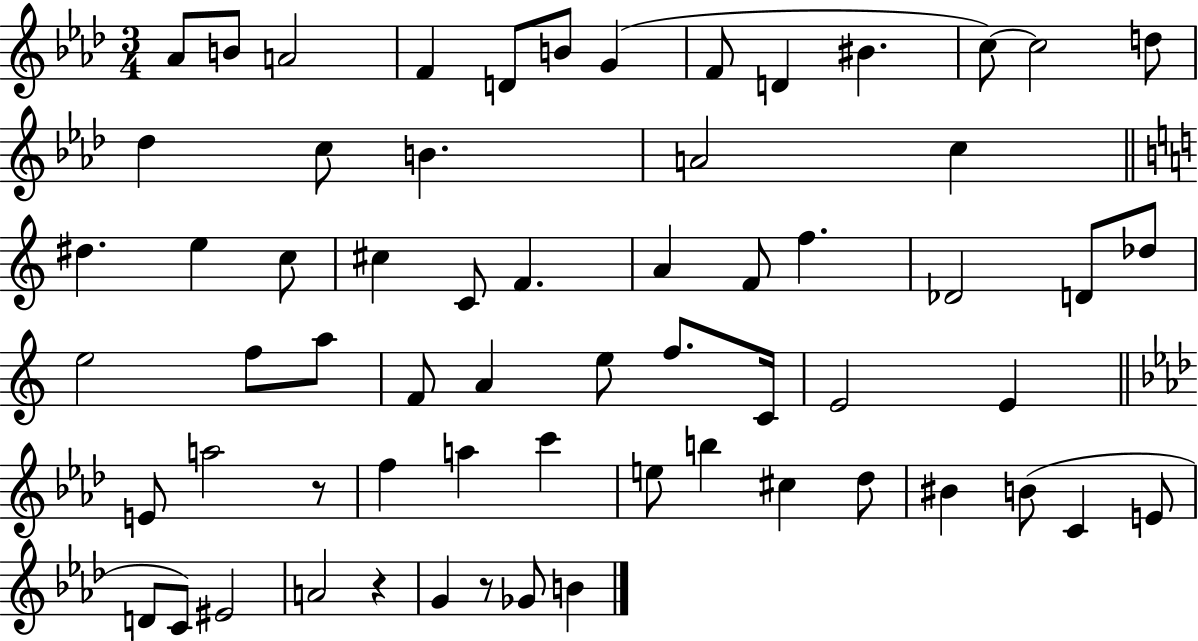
{
  \clef treble
  \numericTimeSignature
  \time 3/4
  \key aes \major
  aes'8 b'8 a'2 | f'4 d'8 b'8 g'4( | f'8 d'4 bis'4. | c''8~) c''2 d''8 | \break des''4 c''8 b'4. | a'2 c''4 | \bar "||" \break \key a \minor dis''4. e''4 c''8 | cis''4 c'8 f'4. | a'4 f'8 f''4. | des'2 d'8 des''8 | \break e''2 f''8 a''8 | f'8 a'4 e''8 f''8. c'16 | e'2 e'4 | \bar "||" \break \key f \minor e'8 a''2 r8 | f''4 a''4 c'''4 | e''8 b''4 cis''4 des''8 | bis'4 b'8( c'4 e'8 | \break d'8 c'8) eis'2 | a'2 r4 | g'4 r8 ges'8 b'4 | \bar "|."
}